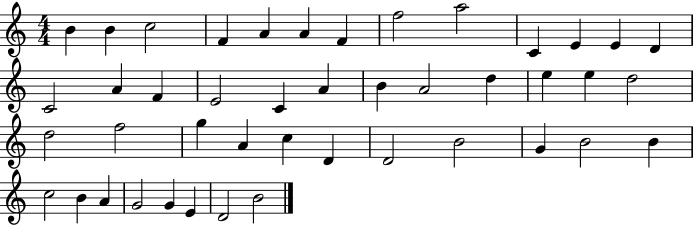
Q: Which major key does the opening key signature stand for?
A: C major